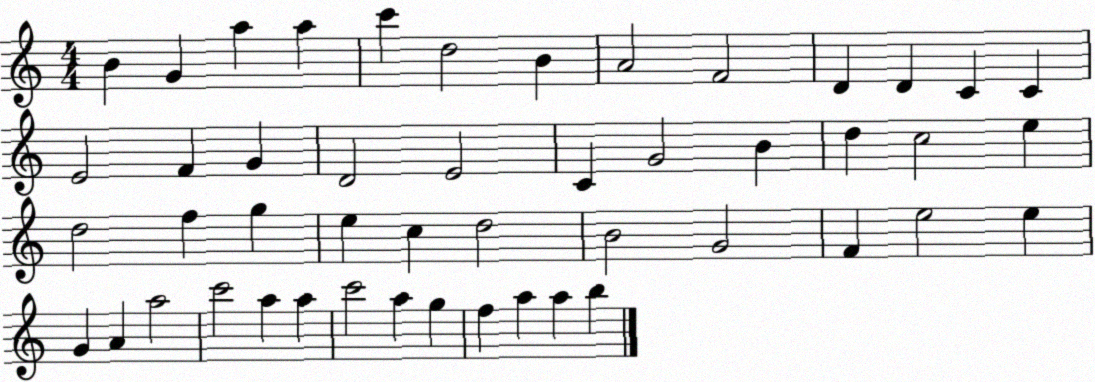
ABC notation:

X:1
T:
M:4/4
L:1/8
K:C
B2 G2 a2 a2 | c'2 d4 B2 | A4 F4 | D2 D2 C2 C2 |
E4 F2 G2 | D4 E4 | C2 G4 B2 | d2 c4 e2 |
d4 f2 g2 | e2 c2 d4 | B4 G4 | F2 e4 e2 |
G2 A2 a4 | c'4 a2 a2 | c'4 a2 g2 | f2 a2 a2 b2 |]